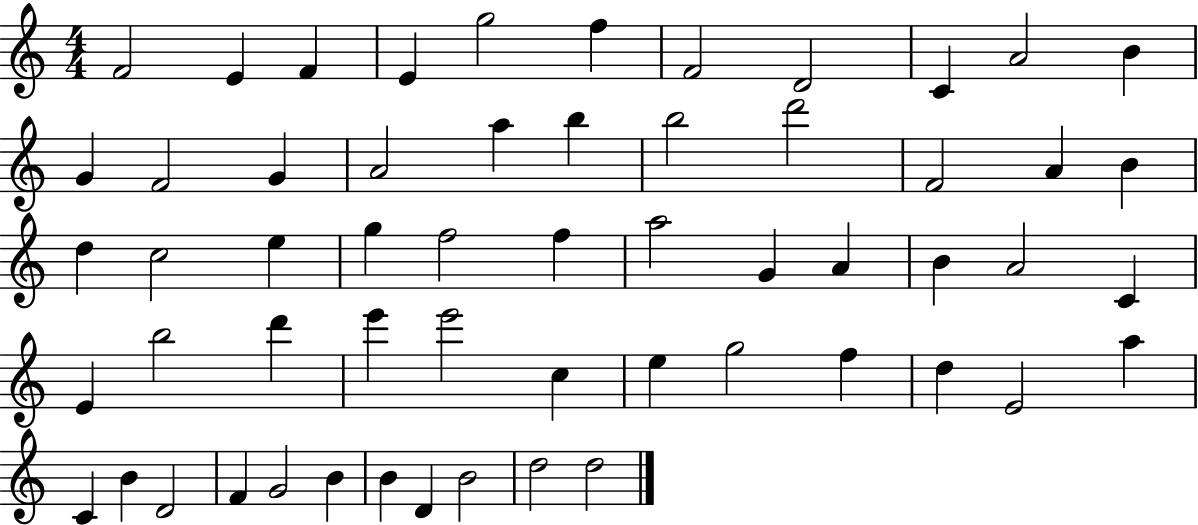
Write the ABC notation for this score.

X:1
T:
M:4/4
L:1/8
K:C
F4 E2 F2 | E2 g4 f2 | F4 D4 | C2 A4 B2 |
G2 F4 G2 | A4 a2 b2 | b4 d'4 | F4 A2 B2 |
d2 c4 e2 | g2 f4 f2 | a4 G2 A2 | B2 A4 C2 |
E2 b4 d'2 | e'2 e'4 c2 | e2 g4 f2 | d2 E4 a2 |
C2 B2 D4 | F2 G4 B2 | B2 D2 B4 | d4 d4 |]